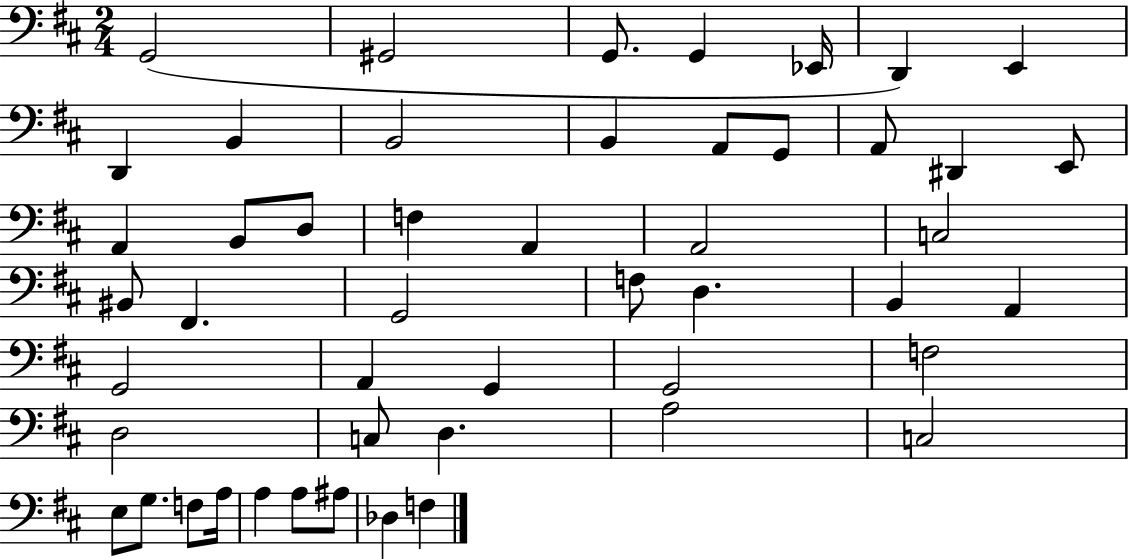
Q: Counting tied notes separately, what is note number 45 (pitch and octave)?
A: A3